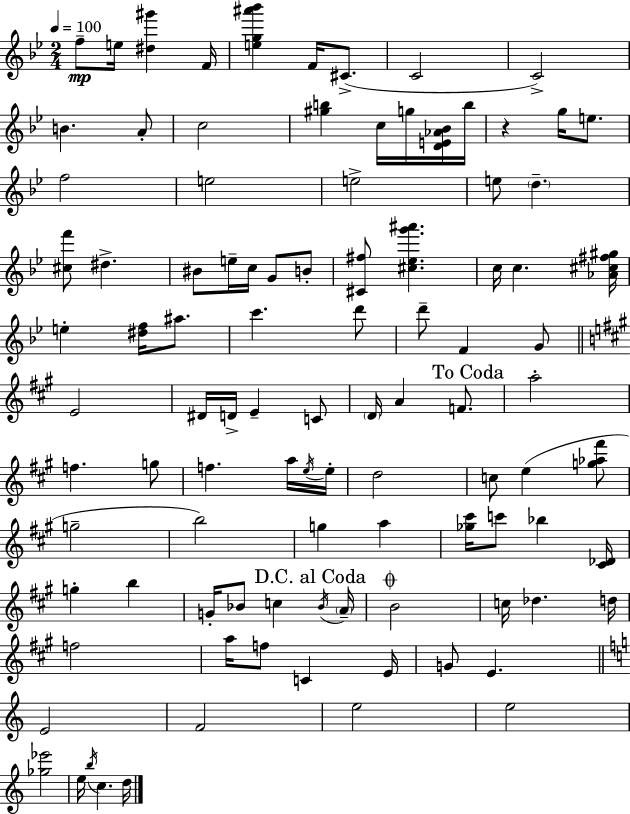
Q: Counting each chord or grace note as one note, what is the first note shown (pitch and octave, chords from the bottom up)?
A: F5